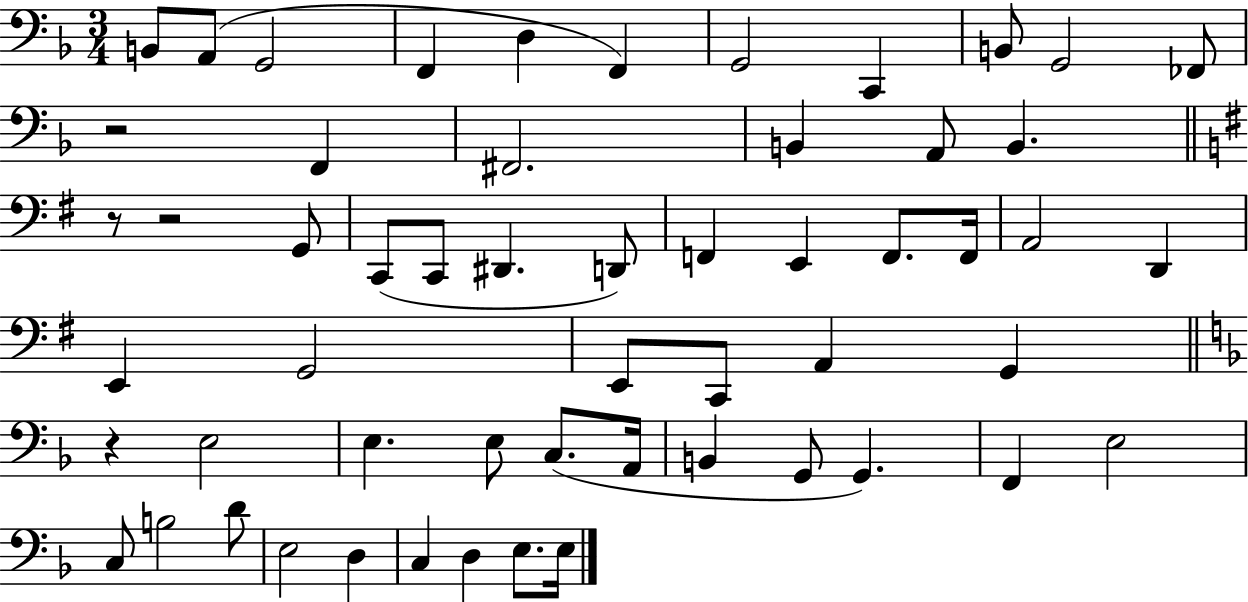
{
  \clef bass
  \numericTimeSignature
  \time 3/4
  \key f \major
  b,8 a,8( g,2 | f,4 d4 f,4) | g,2 c,4 | b,8 g,2 fes,8 | \break r2 f,4 | fis,2. | b,4 a,8 b,4. | \bar "||" \break \key g \major r8 r2 g,8 | c,8( c,8 dis,4. d,8) | f,4 e,4 f,8. f,16 | a,2 d,4 | \break e,4 g,2 | e,8 c,8 a,4 g,4 | \bar "||" \break \key d \minor r4 e2 | e4. e8 c8.( a,16 | b,4 g,8 g,4.) | f,4 e2 | \break c8 b2 d'8 | e2 d4 | c4 d4 e8. e16 | \bar "|."
}